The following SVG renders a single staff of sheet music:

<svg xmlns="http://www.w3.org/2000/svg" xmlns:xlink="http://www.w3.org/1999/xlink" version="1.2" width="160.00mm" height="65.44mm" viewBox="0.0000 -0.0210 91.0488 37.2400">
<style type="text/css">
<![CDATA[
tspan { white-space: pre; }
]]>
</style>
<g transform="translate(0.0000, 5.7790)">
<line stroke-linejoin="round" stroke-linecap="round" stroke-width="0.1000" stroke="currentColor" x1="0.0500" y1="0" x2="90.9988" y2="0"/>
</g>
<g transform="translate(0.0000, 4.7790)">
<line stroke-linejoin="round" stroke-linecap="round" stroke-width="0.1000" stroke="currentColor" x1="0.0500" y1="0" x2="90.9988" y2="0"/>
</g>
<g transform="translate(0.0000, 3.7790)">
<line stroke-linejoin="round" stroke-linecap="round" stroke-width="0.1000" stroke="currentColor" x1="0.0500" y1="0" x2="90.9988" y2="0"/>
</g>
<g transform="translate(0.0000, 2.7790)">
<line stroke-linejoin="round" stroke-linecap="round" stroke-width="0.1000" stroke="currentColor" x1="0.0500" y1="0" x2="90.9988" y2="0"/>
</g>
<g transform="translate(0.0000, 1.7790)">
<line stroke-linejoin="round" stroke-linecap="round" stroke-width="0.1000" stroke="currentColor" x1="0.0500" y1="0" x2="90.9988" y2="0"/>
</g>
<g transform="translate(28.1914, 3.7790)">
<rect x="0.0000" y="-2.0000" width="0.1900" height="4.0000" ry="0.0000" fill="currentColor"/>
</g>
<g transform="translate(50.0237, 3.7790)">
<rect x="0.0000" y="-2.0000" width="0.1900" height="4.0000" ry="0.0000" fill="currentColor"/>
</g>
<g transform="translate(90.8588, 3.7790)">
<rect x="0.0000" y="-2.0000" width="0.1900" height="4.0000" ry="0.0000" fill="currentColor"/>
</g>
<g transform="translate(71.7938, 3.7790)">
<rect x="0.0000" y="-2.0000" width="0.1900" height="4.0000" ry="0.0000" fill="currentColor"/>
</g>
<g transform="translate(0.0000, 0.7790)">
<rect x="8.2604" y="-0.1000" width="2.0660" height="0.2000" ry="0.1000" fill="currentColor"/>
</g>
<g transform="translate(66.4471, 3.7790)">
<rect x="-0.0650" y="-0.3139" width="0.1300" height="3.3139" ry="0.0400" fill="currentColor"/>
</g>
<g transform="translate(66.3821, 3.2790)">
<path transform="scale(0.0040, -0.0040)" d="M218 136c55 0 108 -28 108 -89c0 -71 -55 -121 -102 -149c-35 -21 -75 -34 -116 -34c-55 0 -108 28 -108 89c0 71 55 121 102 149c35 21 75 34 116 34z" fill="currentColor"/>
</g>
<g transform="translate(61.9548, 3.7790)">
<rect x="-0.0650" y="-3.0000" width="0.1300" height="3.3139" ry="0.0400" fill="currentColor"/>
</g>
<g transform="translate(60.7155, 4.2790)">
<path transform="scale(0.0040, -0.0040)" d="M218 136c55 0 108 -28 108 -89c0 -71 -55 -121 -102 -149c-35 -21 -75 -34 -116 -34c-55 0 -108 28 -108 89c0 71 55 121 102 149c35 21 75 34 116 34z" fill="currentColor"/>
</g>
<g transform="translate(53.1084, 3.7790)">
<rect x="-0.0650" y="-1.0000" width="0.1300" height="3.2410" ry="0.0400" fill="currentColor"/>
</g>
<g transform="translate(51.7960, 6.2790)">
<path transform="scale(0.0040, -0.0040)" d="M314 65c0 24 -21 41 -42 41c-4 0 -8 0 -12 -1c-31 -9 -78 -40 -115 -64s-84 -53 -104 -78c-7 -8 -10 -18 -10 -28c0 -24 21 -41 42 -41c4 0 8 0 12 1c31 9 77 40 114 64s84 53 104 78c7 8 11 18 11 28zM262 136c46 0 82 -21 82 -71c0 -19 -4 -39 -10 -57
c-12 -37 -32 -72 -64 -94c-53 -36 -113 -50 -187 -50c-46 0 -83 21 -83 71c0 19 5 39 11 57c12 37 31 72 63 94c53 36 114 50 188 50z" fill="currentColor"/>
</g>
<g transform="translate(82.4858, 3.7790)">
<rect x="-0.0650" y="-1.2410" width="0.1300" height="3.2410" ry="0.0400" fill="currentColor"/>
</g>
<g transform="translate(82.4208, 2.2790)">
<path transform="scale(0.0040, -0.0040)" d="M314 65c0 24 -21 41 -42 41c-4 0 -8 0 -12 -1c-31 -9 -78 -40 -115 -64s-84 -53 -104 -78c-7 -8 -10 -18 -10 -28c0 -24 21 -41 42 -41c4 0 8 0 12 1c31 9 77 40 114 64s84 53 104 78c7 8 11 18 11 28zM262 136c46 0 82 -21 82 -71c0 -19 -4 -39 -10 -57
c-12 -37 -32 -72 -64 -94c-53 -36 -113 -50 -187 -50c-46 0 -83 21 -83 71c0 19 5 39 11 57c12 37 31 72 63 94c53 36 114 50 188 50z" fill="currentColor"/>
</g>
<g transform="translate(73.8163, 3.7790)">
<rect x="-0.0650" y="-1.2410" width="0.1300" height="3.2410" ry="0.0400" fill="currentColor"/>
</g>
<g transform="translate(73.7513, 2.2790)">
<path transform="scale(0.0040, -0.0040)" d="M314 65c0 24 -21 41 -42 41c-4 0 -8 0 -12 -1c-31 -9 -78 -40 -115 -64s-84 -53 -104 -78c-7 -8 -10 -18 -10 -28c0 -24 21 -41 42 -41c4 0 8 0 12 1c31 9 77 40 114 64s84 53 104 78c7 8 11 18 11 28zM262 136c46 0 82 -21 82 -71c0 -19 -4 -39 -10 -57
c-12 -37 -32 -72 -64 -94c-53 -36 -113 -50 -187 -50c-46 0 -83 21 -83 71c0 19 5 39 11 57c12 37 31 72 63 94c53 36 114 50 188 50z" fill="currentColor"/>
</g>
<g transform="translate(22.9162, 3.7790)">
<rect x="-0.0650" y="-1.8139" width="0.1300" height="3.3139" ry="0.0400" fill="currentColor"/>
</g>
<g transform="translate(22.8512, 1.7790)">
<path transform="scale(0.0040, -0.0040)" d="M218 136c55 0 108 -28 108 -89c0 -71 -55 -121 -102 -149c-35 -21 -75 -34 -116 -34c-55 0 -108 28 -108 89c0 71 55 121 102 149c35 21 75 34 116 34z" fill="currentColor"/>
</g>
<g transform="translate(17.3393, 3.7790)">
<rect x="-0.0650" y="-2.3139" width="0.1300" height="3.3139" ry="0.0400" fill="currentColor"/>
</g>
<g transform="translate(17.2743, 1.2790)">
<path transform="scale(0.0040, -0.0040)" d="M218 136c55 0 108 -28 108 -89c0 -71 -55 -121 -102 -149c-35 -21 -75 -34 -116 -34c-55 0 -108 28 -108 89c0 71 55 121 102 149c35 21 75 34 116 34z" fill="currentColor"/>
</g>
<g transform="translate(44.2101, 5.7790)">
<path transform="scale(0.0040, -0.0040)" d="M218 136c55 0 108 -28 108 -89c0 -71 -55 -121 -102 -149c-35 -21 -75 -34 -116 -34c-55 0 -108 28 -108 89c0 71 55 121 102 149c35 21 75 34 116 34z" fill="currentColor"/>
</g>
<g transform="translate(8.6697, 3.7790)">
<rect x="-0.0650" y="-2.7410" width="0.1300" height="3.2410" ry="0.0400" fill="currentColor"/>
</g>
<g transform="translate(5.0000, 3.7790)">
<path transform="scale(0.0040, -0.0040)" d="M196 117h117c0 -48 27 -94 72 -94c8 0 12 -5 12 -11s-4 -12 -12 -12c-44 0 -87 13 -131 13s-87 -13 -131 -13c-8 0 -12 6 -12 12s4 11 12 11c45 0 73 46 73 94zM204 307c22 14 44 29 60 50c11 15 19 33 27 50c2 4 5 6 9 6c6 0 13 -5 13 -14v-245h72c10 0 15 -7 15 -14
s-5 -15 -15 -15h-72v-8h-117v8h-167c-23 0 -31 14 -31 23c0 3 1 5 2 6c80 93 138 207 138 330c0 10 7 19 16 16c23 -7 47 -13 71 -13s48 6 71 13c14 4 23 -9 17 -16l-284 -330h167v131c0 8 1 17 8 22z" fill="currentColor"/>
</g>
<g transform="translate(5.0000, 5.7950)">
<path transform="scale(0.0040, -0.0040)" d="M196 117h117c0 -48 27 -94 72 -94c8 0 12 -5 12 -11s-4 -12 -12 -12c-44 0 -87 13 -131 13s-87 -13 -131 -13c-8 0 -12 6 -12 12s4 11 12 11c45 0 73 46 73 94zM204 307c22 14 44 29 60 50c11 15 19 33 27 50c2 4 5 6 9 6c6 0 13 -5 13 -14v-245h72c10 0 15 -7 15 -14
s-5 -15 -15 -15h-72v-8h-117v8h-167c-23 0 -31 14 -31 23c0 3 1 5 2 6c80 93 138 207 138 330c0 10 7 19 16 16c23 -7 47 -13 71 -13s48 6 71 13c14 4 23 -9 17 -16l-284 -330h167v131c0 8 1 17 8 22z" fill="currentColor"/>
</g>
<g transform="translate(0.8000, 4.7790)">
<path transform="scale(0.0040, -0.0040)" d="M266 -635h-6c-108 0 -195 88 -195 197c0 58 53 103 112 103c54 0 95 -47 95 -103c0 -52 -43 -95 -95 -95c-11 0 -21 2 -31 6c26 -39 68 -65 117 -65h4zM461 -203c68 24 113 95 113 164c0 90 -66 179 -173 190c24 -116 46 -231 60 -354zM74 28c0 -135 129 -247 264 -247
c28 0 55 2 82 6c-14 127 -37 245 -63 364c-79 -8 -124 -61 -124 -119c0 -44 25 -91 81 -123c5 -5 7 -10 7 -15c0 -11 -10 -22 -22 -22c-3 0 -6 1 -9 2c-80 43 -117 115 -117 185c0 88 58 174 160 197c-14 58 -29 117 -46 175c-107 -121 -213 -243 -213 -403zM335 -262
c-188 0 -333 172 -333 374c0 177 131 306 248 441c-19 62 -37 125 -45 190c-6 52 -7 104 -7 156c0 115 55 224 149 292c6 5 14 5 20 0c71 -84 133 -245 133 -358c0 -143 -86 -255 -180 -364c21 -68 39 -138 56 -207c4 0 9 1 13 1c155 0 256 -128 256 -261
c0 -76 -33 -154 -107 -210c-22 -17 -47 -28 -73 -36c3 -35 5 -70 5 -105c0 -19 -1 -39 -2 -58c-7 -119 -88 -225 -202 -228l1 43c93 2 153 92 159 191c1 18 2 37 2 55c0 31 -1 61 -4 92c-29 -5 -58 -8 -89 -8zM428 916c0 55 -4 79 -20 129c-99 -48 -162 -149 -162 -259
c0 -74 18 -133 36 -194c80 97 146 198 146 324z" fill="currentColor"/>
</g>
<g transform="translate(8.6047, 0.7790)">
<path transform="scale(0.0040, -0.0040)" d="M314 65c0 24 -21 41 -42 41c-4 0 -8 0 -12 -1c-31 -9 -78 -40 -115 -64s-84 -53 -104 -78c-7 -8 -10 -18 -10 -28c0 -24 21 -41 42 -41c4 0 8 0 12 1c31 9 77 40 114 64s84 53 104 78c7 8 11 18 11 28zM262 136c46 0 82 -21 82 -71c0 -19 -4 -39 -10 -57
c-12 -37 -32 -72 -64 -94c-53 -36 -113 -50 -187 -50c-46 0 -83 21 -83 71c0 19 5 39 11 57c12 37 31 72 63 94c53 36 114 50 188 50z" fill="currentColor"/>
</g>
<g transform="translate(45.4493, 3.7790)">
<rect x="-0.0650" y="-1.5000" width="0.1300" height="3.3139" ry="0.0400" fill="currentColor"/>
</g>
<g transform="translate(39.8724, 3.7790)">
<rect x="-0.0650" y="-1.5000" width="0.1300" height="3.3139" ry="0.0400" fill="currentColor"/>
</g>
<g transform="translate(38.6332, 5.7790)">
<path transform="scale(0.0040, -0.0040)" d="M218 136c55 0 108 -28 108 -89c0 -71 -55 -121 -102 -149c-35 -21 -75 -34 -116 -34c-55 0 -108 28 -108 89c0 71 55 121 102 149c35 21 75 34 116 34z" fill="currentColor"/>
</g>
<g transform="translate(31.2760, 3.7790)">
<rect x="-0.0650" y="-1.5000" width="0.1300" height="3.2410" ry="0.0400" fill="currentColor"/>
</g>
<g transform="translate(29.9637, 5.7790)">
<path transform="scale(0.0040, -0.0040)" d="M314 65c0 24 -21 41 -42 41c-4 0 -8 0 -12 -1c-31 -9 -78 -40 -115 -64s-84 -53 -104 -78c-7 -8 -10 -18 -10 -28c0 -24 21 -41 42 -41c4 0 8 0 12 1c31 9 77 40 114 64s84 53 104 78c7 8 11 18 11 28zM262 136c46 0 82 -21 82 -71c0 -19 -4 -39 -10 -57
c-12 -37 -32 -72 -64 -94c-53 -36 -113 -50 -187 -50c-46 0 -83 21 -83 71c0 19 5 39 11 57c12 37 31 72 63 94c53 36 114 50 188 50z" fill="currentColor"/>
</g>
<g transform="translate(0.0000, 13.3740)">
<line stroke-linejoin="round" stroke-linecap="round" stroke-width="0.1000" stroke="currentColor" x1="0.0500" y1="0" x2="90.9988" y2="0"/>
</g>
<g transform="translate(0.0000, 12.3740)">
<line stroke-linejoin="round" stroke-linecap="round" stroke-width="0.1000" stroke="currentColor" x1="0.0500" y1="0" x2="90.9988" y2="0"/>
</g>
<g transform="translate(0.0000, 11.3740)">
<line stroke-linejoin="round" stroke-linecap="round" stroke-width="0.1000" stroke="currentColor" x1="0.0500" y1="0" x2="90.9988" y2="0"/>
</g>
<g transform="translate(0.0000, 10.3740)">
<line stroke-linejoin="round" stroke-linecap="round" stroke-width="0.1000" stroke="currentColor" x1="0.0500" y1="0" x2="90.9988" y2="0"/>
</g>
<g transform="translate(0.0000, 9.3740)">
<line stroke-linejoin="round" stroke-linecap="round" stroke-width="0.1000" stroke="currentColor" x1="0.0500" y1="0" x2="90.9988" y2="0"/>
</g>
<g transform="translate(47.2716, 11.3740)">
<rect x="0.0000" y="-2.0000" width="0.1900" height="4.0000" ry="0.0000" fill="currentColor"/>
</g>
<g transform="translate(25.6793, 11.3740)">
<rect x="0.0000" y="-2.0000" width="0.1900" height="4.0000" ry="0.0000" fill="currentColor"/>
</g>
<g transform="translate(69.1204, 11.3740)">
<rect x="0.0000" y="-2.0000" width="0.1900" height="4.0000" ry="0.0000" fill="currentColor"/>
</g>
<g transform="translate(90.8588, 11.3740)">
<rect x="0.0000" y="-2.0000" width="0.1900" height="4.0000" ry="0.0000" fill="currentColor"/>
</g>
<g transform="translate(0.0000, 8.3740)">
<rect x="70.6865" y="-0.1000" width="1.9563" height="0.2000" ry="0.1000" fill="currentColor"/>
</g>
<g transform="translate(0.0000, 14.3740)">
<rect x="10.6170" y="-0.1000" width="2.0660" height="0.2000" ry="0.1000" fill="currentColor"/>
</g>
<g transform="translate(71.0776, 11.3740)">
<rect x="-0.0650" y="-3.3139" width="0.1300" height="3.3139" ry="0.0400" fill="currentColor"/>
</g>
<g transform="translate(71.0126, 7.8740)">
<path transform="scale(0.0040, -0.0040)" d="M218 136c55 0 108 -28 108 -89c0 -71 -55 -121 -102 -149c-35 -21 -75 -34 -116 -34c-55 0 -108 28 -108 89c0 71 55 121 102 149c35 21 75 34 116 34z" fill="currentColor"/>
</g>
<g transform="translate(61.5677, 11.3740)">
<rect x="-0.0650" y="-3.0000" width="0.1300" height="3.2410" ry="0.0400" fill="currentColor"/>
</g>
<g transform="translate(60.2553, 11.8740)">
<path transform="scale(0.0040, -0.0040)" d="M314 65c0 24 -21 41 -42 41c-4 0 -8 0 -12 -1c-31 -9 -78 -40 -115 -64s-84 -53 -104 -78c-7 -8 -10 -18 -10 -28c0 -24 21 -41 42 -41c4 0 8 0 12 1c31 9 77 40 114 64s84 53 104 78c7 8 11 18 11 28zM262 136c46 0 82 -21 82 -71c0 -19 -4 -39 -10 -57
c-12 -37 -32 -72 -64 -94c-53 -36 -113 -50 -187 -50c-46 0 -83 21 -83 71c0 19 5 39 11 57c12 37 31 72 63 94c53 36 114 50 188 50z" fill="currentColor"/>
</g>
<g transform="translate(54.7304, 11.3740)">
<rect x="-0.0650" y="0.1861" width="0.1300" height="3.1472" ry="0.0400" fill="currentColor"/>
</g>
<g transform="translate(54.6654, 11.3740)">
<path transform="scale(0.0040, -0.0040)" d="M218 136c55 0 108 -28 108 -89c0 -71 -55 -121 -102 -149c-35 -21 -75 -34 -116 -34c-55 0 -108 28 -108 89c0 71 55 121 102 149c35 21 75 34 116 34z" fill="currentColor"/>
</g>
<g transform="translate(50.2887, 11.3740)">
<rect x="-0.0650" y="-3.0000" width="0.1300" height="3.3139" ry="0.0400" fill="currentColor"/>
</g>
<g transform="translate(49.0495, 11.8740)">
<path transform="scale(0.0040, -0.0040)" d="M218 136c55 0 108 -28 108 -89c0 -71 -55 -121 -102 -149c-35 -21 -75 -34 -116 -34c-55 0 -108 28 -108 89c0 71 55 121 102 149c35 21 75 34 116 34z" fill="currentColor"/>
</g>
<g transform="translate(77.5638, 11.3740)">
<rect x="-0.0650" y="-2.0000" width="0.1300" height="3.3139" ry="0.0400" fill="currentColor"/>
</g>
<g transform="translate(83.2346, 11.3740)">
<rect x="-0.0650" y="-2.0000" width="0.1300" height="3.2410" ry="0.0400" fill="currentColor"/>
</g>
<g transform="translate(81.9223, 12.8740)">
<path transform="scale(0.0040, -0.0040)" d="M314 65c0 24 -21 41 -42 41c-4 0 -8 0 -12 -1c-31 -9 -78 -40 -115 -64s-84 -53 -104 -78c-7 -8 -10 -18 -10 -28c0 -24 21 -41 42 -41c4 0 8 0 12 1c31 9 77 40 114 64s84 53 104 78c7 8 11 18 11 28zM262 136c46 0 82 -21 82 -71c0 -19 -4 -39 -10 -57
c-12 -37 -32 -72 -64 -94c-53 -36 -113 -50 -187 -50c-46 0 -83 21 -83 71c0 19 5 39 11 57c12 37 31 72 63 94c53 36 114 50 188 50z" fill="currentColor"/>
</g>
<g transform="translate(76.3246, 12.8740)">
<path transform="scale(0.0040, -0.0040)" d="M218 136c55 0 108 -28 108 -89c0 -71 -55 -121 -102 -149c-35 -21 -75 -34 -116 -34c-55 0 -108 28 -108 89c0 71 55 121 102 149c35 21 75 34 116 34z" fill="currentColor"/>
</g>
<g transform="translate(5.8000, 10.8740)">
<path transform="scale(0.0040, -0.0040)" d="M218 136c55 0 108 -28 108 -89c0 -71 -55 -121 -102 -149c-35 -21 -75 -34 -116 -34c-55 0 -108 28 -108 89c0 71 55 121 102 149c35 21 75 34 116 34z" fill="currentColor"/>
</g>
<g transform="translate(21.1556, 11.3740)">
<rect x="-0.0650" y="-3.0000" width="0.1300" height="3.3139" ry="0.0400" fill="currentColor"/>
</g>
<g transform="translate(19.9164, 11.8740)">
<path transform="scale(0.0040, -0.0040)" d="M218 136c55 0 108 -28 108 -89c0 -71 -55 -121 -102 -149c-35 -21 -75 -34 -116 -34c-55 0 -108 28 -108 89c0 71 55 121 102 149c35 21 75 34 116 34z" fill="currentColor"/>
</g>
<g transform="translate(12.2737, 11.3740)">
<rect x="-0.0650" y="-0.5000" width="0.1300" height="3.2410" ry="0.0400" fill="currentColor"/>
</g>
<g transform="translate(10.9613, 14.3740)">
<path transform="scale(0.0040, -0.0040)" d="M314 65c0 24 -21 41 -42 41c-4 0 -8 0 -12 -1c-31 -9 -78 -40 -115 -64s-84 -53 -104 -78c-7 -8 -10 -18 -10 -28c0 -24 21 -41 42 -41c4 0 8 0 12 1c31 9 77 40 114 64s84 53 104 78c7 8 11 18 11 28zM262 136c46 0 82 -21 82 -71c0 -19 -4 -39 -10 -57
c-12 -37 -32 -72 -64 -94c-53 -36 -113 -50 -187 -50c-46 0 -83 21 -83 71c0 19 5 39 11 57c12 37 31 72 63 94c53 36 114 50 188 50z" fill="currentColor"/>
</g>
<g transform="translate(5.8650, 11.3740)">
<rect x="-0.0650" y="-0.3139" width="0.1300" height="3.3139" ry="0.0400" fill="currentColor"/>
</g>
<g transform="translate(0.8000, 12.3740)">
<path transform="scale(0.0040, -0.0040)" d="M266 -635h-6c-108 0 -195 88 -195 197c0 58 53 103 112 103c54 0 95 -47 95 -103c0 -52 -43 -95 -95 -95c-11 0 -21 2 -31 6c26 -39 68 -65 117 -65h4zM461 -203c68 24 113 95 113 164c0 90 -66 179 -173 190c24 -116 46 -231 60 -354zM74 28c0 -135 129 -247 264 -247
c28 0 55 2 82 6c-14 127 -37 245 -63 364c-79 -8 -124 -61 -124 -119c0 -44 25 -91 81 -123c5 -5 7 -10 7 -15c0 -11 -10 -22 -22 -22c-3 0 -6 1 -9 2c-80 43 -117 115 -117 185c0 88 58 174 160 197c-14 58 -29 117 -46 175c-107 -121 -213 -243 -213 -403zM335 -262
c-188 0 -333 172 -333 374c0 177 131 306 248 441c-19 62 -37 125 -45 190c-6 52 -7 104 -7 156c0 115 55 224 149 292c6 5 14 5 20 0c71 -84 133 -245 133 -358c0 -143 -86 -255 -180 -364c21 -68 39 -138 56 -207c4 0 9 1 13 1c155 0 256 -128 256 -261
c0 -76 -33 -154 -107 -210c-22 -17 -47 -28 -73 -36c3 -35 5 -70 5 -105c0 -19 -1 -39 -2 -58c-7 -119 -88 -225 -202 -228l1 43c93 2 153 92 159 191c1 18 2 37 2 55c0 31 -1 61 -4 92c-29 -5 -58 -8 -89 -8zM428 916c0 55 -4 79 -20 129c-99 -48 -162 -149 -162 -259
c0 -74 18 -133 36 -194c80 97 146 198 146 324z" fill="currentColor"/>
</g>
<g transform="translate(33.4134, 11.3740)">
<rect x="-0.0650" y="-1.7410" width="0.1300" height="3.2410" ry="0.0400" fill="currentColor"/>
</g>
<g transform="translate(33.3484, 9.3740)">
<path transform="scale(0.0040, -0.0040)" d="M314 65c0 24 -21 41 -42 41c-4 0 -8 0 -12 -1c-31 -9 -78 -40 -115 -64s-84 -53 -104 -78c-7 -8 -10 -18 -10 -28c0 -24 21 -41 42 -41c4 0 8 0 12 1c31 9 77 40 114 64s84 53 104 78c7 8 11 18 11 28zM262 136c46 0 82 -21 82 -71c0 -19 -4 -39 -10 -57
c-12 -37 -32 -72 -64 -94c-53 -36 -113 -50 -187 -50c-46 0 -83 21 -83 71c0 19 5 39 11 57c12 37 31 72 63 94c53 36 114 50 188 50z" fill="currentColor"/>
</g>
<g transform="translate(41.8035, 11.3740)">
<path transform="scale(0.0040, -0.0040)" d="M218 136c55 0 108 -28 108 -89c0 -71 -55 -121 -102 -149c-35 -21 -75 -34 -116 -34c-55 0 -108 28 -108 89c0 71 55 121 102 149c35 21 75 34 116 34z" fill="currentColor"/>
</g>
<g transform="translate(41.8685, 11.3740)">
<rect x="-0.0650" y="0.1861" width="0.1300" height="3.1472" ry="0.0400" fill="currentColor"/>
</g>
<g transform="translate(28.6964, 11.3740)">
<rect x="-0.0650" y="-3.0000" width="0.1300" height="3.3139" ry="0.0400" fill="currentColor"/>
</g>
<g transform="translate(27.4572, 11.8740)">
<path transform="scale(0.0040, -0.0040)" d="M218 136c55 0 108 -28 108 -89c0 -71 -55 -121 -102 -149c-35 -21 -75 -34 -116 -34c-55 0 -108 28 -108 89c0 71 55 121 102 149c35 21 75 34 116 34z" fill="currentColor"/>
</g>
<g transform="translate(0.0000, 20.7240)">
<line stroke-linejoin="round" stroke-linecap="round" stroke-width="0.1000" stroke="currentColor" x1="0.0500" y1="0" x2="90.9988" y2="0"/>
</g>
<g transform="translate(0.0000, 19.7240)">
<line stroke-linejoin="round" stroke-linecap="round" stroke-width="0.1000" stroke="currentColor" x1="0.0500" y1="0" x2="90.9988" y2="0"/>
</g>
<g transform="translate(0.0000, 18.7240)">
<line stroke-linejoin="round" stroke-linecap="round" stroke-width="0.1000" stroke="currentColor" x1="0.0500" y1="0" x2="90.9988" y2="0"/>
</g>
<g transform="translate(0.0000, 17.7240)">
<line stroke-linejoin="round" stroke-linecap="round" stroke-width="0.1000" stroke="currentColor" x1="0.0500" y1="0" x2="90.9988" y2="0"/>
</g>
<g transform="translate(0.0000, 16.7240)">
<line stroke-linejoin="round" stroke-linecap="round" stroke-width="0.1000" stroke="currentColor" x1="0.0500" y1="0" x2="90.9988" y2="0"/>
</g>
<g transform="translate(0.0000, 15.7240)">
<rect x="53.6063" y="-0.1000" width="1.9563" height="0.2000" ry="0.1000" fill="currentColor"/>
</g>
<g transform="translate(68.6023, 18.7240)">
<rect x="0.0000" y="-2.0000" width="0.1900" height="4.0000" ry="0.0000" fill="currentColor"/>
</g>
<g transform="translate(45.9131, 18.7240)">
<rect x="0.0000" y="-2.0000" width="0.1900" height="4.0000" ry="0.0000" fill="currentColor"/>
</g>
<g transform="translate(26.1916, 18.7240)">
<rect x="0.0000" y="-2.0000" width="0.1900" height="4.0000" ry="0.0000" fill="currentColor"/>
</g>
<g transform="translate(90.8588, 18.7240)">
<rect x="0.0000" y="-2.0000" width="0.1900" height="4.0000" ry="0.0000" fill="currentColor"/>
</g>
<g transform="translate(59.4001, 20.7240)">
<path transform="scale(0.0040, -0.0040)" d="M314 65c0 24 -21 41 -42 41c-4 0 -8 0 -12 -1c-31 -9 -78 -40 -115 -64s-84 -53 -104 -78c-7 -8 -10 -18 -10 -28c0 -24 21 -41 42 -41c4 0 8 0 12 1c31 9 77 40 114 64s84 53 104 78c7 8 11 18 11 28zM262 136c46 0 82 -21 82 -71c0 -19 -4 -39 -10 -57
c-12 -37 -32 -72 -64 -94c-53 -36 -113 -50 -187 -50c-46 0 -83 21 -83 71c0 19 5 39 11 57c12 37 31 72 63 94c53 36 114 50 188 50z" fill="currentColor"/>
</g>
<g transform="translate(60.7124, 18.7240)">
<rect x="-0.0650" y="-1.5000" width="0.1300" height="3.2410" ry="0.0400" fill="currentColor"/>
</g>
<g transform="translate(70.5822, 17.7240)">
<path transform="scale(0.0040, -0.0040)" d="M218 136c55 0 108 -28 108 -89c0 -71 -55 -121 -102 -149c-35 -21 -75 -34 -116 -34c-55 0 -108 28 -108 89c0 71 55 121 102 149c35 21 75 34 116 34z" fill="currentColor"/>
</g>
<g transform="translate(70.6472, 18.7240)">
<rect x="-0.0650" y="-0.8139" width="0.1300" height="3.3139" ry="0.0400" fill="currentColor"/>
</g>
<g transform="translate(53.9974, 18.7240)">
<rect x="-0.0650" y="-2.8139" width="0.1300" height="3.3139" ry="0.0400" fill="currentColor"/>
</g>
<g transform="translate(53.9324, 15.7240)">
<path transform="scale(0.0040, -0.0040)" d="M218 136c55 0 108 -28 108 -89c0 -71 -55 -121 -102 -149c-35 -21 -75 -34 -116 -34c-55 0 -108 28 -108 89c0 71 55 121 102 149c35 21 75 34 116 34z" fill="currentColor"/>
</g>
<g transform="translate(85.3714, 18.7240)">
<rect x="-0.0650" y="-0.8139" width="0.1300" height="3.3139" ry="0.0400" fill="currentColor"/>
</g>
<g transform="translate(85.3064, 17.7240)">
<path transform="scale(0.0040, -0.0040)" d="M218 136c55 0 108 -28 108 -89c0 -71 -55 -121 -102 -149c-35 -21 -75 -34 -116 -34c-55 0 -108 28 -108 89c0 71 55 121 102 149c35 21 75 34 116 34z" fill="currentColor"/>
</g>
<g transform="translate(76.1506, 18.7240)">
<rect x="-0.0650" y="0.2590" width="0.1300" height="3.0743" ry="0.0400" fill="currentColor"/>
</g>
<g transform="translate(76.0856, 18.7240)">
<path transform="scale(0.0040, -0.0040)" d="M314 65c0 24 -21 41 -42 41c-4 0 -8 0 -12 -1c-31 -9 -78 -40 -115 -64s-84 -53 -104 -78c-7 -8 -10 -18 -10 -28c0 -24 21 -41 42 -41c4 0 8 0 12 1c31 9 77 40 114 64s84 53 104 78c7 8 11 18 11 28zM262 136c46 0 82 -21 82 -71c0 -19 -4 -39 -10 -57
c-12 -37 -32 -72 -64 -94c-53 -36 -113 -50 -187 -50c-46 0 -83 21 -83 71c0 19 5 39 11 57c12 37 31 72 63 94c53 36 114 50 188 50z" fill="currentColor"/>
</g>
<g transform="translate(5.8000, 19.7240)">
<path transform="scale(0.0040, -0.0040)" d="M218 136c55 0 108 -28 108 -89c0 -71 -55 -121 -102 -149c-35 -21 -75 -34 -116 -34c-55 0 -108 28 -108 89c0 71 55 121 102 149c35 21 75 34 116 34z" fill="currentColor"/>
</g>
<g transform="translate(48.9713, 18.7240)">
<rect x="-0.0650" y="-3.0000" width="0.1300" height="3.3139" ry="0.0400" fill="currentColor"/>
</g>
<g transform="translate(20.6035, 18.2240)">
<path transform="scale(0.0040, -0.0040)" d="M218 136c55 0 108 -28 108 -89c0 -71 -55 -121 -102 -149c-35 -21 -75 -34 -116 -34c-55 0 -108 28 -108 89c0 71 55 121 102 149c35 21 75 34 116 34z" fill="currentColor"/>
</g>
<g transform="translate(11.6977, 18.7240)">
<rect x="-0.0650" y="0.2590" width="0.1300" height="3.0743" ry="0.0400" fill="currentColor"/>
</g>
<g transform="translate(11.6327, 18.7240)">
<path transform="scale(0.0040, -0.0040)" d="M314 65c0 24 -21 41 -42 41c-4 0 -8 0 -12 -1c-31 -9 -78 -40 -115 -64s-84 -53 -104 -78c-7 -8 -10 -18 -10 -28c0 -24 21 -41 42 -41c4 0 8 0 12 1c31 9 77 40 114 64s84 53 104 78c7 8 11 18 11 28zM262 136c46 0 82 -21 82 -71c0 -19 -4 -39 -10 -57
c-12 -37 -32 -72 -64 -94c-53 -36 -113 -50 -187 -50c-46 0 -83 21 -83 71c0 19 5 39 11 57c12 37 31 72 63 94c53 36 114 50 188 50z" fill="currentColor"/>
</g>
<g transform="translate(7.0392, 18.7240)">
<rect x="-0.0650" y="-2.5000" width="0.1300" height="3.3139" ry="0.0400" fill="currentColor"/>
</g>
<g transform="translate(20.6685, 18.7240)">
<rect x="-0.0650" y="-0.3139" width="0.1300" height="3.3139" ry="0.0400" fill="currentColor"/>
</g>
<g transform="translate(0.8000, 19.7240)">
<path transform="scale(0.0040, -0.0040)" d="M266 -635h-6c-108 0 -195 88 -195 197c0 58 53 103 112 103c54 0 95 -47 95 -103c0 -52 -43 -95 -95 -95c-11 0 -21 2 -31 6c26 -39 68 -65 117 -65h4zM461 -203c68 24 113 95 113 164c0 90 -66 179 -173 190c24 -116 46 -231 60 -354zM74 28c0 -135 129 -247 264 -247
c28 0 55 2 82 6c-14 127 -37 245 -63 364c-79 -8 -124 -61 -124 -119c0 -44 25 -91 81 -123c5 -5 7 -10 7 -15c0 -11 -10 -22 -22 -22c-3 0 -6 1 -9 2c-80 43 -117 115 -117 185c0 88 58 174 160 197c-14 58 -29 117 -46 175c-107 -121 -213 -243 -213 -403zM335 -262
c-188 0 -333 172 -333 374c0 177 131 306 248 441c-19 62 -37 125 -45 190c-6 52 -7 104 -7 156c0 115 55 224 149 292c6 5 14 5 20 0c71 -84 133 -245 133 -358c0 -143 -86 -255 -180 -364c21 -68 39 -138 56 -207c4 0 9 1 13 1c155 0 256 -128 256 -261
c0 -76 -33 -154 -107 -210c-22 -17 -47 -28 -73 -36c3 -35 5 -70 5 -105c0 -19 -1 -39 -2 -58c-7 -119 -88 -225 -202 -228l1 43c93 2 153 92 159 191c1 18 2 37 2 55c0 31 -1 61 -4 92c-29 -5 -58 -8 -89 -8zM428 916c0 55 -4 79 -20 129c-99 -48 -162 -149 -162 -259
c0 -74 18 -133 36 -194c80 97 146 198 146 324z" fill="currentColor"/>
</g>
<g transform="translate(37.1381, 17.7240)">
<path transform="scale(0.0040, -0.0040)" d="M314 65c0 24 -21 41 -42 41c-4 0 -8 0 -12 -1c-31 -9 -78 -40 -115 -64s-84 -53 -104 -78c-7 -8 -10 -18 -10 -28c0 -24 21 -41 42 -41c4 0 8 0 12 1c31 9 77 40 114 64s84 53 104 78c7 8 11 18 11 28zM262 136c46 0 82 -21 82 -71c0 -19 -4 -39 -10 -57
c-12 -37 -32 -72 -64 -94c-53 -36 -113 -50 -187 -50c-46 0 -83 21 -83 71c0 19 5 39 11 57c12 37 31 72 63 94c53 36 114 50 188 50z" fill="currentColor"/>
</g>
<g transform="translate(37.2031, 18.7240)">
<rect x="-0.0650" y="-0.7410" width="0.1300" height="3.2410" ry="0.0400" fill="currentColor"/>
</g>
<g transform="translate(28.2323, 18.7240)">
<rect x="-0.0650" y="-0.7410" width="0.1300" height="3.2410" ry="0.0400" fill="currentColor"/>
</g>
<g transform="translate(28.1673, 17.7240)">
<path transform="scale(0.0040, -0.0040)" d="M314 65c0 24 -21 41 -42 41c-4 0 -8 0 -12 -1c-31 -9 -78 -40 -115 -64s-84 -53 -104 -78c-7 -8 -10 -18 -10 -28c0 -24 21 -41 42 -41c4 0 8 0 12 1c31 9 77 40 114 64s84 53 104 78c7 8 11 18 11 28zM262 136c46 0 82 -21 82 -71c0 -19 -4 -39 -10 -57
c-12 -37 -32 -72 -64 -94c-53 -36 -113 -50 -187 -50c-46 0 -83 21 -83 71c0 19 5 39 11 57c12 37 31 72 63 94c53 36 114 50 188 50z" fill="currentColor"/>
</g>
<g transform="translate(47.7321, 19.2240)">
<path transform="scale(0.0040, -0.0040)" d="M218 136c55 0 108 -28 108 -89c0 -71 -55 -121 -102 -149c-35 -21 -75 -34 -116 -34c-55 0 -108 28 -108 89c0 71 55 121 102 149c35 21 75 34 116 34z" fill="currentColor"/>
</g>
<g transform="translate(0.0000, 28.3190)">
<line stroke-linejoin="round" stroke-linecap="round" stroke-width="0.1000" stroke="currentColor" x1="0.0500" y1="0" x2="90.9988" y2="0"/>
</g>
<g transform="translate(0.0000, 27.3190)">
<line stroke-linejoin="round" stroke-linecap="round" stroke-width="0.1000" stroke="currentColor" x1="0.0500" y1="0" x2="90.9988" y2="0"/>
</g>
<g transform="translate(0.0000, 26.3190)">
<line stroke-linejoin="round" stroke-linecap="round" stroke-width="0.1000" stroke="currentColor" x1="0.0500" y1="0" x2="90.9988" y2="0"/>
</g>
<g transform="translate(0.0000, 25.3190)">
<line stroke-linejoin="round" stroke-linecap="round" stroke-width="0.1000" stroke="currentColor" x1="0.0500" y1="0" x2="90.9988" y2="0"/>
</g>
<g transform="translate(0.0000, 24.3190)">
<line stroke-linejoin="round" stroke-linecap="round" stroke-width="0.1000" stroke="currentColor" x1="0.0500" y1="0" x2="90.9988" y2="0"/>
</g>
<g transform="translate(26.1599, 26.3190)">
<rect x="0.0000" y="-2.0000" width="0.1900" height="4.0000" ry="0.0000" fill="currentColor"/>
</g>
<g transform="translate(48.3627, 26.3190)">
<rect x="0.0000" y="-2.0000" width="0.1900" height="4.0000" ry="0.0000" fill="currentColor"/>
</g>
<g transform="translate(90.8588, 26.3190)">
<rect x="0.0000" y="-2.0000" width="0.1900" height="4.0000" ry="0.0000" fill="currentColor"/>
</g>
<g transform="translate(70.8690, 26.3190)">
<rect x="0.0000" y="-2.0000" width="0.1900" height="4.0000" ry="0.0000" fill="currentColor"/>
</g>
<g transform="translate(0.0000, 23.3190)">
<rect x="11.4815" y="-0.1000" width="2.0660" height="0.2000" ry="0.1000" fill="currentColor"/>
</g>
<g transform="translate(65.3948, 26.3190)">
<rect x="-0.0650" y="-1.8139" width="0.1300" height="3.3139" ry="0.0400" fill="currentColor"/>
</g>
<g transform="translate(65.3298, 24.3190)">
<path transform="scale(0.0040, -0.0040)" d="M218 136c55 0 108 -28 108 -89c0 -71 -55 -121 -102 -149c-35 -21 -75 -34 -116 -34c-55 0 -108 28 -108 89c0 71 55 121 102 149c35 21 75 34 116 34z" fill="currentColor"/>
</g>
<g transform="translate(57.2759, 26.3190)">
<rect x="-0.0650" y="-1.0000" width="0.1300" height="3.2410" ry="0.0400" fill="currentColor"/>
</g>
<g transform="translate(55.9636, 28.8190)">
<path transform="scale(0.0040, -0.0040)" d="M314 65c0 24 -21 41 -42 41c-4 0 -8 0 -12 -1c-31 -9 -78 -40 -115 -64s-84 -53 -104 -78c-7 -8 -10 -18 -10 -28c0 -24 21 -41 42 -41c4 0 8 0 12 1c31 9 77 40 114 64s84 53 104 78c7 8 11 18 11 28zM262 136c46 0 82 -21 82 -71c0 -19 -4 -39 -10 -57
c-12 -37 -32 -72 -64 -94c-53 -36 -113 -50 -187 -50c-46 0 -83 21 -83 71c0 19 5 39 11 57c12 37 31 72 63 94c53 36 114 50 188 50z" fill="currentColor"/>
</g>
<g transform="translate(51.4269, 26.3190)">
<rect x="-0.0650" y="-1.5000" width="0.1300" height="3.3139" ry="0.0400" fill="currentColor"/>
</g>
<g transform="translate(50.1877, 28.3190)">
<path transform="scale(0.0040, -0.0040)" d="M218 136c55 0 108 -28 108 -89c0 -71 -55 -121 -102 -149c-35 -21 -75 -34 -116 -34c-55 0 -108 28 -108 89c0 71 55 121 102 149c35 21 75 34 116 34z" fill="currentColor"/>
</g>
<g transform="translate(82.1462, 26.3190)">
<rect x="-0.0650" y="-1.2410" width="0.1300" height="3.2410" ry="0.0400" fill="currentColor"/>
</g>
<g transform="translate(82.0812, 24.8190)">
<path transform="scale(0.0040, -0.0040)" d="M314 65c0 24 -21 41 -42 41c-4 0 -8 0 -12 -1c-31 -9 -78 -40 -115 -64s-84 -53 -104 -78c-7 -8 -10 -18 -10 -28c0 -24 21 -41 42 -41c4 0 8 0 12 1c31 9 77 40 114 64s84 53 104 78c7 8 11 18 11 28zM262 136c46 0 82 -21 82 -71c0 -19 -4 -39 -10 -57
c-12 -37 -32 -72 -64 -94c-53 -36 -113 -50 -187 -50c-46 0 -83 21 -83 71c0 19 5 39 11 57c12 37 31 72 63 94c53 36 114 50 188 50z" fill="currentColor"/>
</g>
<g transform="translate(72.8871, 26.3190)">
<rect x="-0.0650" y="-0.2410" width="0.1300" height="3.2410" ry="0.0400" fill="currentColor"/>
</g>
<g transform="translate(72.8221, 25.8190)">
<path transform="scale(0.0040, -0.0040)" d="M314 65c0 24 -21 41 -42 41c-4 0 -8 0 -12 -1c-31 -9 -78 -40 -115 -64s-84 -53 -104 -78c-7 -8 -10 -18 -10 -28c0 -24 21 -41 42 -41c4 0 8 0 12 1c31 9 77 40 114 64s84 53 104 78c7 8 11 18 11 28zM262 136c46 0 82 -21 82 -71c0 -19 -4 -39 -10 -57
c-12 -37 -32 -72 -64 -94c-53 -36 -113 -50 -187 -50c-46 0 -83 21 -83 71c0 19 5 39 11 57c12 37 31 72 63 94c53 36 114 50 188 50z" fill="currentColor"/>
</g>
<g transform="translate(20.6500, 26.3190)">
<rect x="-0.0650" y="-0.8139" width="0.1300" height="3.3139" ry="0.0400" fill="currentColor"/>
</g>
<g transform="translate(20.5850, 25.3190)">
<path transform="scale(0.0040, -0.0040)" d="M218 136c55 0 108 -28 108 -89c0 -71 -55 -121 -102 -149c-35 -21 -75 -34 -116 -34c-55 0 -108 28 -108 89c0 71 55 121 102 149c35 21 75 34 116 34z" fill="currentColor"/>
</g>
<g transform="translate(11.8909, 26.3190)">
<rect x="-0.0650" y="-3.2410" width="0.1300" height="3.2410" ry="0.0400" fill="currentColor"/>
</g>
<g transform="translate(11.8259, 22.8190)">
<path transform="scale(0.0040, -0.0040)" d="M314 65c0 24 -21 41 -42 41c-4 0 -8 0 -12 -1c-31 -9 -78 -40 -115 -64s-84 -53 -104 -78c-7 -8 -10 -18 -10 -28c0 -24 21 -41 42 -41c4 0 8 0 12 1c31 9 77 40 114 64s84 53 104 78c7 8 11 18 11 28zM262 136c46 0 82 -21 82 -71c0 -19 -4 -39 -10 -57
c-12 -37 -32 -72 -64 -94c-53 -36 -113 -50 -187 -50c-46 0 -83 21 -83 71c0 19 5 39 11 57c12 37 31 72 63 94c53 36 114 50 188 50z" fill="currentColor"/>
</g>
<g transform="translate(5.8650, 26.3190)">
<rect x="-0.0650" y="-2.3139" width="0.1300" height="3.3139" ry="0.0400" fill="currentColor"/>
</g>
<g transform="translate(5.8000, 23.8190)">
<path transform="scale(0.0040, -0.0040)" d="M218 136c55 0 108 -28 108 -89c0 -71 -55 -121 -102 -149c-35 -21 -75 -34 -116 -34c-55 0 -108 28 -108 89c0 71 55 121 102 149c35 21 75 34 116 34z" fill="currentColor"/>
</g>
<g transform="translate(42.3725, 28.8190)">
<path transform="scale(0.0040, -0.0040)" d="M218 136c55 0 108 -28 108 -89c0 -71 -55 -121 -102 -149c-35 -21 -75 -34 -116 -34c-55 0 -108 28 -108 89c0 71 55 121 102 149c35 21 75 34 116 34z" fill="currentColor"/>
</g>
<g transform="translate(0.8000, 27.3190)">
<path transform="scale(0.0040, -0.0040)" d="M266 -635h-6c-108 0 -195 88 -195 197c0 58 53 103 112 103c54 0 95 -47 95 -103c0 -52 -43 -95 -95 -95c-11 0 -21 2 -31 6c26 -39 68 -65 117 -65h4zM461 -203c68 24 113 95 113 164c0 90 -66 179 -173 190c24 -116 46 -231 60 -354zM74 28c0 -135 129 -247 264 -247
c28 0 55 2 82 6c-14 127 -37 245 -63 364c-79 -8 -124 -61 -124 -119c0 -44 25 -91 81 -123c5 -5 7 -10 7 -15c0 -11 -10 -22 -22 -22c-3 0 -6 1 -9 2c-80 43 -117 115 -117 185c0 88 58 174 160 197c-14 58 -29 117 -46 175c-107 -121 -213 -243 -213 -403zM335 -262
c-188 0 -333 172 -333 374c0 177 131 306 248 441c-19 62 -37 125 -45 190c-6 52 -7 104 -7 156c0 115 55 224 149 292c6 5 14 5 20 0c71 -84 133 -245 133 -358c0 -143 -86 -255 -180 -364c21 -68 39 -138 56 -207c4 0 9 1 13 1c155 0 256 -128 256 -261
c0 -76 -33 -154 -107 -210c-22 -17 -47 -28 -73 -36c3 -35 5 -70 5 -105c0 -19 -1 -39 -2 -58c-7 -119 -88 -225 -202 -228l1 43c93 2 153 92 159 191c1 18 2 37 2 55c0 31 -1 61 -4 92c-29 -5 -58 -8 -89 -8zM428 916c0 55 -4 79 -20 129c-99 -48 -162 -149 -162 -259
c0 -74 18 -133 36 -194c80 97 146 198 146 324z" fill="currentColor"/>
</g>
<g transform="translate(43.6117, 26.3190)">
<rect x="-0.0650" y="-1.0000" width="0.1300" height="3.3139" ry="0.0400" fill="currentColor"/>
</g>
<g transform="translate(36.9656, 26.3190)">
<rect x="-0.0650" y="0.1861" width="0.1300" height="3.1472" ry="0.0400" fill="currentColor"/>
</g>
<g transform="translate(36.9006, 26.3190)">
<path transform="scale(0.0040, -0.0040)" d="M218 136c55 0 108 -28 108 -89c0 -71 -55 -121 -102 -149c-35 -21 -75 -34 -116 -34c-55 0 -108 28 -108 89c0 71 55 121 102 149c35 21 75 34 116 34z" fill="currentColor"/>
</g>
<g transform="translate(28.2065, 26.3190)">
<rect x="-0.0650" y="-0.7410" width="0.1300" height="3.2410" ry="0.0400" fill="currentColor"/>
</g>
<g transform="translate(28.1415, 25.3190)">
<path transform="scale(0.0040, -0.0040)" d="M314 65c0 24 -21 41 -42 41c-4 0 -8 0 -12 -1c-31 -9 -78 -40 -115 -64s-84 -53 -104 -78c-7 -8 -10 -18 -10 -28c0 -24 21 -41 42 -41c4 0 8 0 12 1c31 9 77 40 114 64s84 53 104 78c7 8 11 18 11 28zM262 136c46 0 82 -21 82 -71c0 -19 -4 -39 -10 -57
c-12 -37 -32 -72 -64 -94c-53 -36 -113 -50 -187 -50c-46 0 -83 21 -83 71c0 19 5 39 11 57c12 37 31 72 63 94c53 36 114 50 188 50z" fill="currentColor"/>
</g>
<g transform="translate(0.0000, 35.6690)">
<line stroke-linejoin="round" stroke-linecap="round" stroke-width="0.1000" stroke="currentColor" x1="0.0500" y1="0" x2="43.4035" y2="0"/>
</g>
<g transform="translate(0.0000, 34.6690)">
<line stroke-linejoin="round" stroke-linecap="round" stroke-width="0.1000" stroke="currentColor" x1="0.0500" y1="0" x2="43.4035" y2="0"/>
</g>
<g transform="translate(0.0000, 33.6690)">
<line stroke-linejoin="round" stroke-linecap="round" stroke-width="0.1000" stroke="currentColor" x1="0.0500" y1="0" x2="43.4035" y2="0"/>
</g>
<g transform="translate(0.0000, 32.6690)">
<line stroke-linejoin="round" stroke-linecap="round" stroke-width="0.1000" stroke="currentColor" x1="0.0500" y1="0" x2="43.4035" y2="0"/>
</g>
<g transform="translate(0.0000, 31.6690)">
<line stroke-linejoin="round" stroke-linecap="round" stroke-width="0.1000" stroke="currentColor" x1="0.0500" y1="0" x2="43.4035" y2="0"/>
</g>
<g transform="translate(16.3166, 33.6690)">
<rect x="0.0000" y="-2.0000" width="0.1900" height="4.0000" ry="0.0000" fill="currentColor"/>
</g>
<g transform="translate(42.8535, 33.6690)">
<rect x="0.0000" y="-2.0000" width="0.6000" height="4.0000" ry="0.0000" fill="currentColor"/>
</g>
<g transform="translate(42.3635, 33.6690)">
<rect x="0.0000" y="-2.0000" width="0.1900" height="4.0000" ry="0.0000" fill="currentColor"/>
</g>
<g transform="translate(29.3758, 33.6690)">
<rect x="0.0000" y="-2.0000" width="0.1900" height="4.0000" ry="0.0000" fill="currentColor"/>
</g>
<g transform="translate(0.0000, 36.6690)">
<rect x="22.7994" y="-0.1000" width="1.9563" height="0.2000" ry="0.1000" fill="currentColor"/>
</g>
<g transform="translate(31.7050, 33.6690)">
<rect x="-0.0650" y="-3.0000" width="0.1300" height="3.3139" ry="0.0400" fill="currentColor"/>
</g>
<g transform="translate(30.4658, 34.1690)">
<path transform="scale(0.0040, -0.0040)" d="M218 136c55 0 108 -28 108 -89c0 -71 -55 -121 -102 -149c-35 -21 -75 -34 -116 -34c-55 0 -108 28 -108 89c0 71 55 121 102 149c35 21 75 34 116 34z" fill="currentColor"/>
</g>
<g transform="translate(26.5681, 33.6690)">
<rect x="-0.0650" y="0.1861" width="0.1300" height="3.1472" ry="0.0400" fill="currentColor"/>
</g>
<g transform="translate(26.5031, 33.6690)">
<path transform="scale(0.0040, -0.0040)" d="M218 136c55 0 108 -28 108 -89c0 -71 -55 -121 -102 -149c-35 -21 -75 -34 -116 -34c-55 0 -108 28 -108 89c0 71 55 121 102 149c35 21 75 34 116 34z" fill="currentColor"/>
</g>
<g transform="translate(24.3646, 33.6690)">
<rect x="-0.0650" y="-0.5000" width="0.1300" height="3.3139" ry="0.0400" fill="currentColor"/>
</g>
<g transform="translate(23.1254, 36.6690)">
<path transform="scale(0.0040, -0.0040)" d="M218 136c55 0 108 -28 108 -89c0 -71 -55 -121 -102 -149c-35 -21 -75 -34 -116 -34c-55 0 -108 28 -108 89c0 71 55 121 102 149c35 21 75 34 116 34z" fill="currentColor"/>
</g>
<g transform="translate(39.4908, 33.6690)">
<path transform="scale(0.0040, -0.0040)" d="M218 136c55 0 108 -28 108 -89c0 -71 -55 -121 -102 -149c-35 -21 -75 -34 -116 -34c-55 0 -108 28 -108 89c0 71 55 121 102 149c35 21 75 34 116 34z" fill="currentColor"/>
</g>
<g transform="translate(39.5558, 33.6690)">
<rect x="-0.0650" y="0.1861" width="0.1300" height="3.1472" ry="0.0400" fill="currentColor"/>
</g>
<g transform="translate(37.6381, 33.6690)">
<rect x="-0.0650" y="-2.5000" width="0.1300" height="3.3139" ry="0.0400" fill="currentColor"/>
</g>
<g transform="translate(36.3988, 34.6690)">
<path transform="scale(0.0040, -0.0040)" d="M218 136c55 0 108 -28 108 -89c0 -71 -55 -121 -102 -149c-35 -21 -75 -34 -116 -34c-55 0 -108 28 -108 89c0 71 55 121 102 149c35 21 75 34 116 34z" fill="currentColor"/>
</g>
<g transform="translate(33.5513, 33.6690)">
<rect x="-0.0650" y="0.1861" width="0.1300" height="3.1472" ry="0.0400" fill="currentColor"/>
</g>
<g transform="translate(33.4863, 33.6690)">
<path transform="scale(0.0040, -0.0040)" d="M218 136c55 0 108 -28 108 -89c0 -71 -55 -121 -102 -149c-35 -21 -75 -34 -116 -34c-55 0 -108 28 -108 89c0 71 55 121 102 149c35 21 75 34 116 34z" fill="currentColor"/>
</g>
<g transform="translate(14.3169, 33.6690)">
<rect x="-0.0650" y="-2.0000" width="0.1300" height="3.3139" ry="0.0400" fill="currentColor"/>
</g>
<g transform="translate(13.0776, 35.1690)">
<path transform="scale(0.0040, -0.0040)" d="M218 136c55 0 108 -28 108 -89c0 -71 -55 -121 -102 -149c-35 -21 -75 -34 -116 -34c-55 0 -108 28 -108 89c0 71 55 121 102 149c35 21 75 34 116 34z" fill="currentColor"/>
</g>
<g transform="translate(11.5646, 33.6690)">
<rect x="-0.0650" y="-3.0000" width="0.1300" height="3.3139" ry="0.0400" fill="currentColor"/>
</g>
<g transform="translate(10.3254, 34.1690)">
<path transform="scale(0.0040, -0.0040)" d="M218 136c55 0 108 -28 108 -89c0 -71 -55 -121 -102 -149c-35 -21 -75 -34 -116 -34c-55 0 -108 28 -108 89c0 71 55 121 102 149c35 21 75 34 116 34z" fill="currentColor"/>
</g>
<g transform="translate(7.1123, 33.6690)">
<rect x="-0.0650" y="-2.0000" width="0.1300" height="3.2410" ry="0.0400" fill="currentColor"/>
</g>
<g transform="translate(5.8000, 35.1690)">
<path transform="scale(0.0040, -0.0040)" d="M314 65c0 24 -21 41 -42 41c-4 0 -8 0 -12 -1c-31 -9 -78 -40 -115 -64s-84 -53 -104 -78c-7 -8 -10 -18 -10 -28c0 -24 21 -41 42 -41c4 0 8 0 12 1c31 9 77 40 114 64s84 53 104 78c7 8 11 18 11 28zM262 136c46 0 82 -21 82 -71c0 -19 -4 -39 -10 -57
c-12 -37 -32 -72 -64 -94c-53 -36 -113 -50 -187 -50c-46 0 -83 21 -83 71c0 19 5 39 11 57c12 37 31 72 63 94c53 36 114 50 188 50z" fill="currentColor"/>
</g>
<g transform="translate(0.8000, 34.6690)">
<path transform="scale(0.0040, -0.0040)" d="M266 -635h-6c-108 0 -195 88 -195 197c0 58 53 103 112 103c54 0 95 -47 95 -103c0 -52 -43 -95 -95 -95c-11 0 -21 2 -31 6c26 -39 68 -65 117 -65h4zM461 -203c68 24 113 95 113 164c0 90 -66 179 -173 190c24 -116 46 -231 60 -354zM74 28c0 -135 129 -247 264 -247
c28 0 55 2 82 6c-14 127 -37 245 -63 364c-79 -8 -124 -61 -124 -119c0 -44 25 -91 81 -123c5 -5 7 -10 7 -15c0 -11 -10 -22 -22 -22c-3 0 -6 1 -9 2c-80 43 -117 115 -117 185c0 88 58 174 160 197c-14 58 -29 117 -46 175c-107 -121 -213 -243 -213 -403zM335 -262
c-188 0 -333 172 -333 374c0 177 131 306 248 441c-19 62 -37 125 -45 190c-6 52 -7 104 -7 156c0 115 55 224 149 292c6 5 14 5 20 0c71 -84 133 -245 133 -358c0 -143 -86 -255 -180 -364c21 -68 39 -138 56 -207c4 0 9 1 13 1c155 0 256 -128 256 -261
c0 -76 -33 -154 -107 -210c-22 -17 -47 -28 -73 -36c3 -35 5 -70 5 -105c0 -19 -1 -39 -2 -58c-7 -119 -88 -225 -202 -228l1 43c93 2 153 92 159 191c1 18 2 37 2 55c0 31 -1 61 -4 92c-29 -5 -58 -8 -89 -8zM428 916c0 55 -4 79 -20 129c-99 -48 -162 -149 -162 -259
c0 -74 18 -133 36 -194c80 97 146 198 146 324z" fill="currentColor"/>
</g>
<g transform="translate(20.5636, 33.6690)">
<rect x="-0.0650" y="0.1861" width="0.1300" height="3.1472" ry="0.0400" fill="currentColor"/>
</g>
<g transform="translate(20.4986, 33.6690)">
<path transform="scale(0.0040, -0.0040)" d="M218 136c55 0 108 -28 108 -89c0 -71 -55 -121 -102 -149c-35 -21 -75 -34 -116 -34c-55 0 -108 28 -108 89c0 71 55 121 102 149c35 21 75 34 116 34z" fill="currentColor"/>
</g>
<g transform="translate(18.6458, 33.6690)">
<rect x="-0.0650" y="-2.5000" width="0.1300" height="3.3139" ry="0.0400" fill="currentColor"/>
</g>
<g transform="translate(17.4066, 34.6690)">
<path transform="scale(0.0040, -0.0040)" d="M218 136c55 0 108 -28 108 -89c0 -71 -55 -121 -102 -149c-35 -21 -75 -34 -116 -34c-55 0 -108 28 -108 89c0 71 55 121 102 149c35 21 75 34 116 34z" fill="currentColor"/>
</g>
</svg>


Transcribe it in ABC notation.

X:1
T:
M:4/4
L:1/8
K:C
a4 g2 f2 | E4 E2 E2 | D4 A2 c2 | e4 e4 |
c2 C4 A2 | A2 f4 B2 | A2 B2 A4 | b2 F2 F4 |
G2 B4 c2 | d4 d4 | A2 a2 E4 | d2 B4 d2 |
g2 b4 d2 | d4 B2 D2 | E2 D4 f2 | c4 e4 |
F4 A2 F2 | G2 B2 C2 B2 | A2 B2 G2 B2 |]